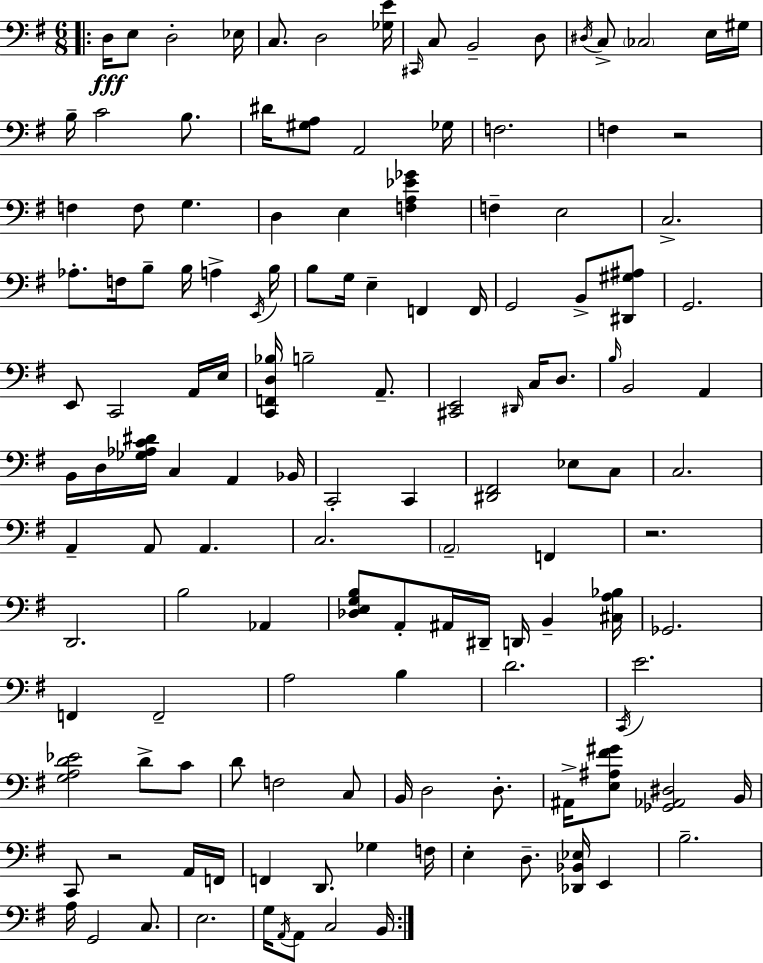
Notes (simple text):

D3/s E3/e D3/h Eb3/s C3/e. D3/h [Gb3,E4]/s {C#2/s} C3/e B2/h D3/e {D#3/s} C3/e Cb3/h E3/s G#3/s B3/s C4/h B3/e. D#4/s [G#3,A3]/e A2/h Gb3/s F3/h. F3/q R/h F3/q F3/e G3/q. D3/q E3/q [F3,A3,Eb4,Gb4]/q F3/q E3/h C3/h. Ab3/e. F3/s B3/e B3/s A3/q {E2/s} B3/s B3/e G3/s E3/q F2/q F2/s G2/h B2/e [D#2,G#3,A#3]/e G2/h. E2/e C2/h A2/s E3/s [C2,F2,D3,Bb3]/s B3/h A2/e. [C#2,E2]/h {D#2/s} C3/s D3/e. {B3/s} B2/h A2/q B2/s D3/s [Gb3,Ab3,C4,D#4]/s C3/q A2/q Bb2/s C2/h C2/q [D#2,F#2]/h Eb3/e C3/e C3/h. A2/q A2/e A2/q. C3/h. A2/h F2/q R/h. D2/h. B3/h Ab2/q [Db3,E3,G3,B3]/e A2/e A#2/s D#2/s D2/s B2/q [C#3,A3,Bb3]/s Gb2/h. F2/q F2/h A3/h B3/q D4/h. {C2/s} E4/h. [G3,A3,D4,Eb4]/h D4/e C4/e D4/e F3/h C3/e B2/s D3/h D3/e. A#2/s [E3,A#3,F#4,G#4]/e [Gb2,Ab2,D#3]/h B2/s C2/e R/h A2/s F2/s F2/q D2/e. Gb3/q F3/s E3/q D3/e. [Db2,Bb2,Eb3]/s E2/q B3/h. A3/s G2/h C3/e. E3/h. G3/s {A2/s} A2/e C3/h B2/s